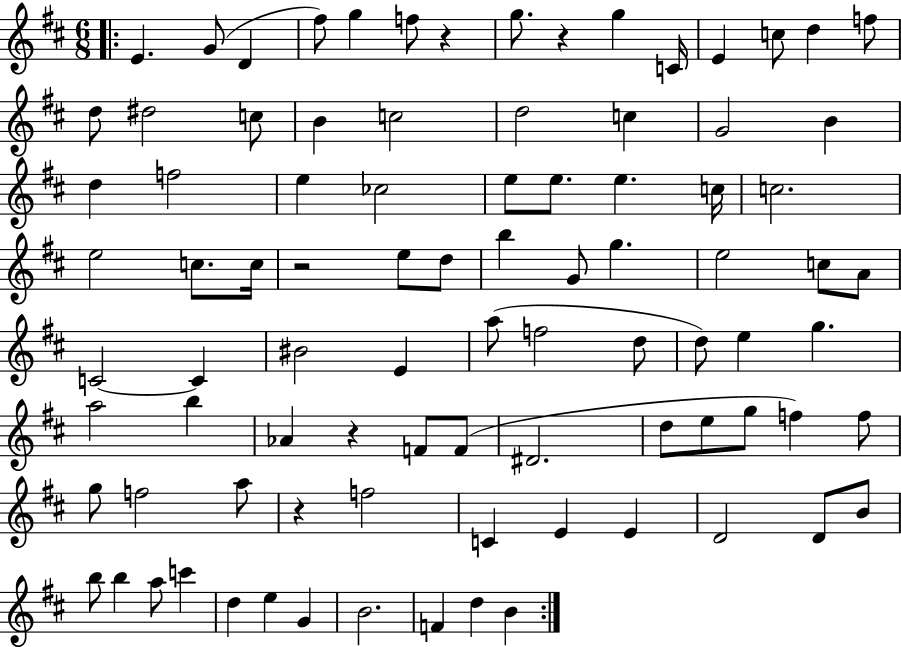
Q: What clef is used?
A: treble